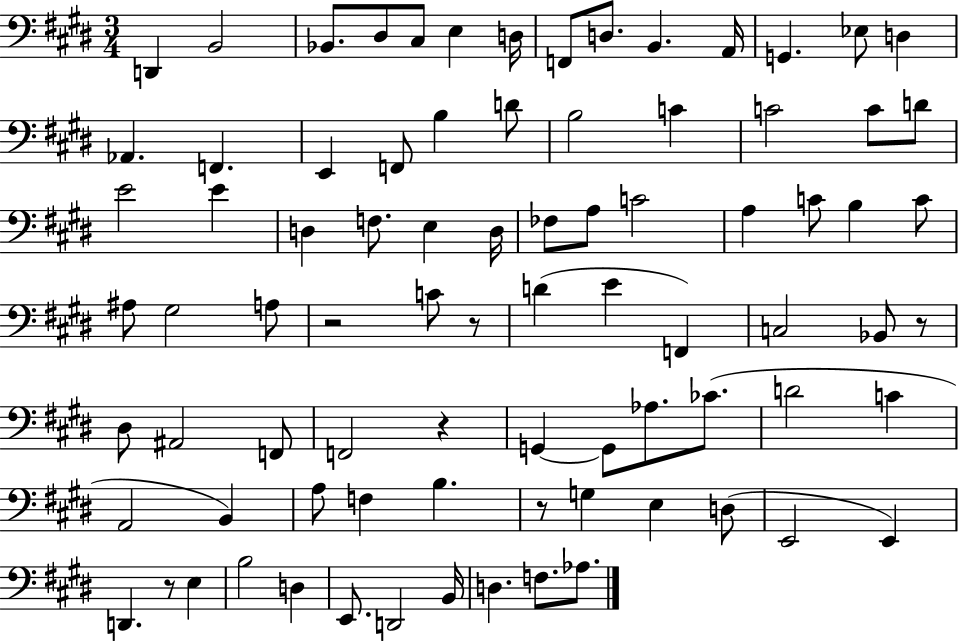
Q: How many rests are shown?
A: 6